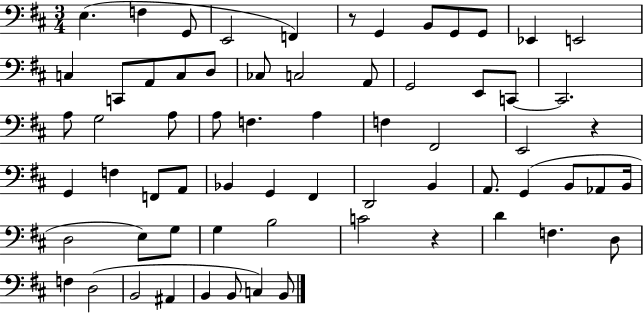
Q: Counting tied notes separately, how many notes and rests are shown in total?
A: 66